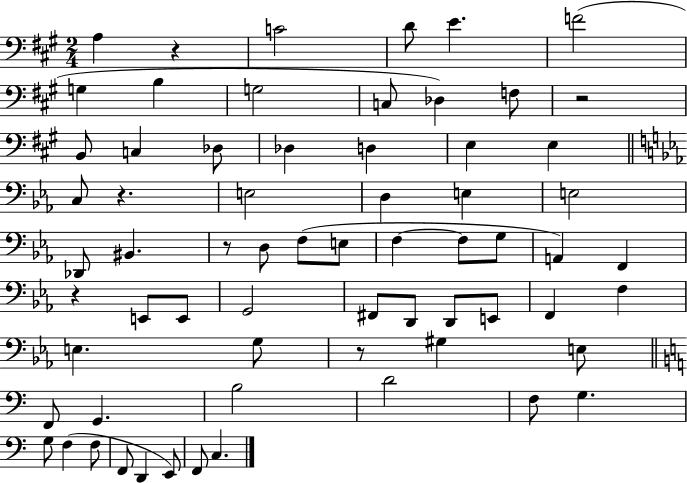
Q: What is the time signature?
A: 2/4